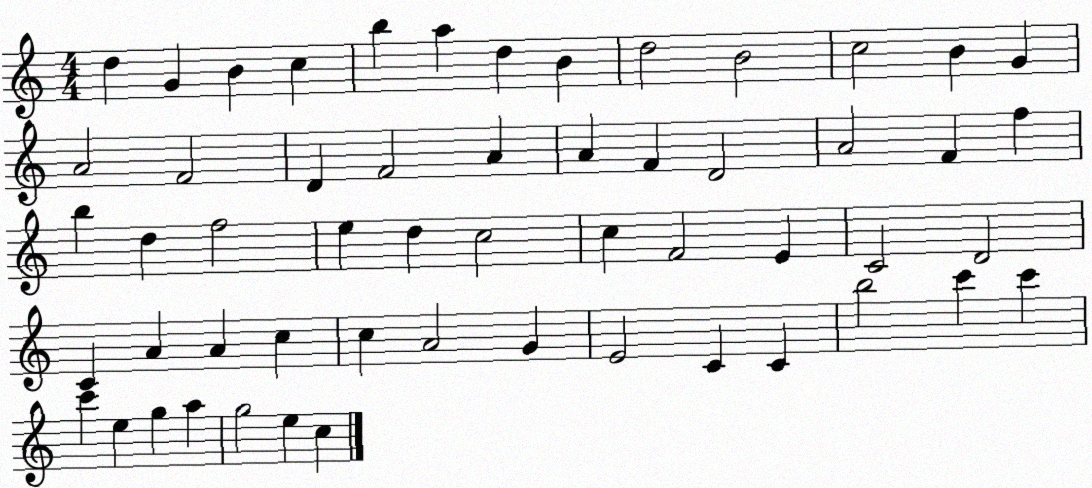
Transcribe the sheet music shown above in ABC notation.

X:1
T:
M:4/4
L:1/8
K:C
d2 G2 B2 c2 | b2 a2 d2 B2 | d4 B4 | c4 B2 G2 |
A4 F4 | D2 F4 A2 | A2 F2 D4 | A4 F2 f2 |
b2 d2 f4 | e2 d2 c4 | c2 F4 E2 | C4 D4 |
C2 A2 A2 c2 | c2 A4 G2 | E4 C2 C2 | b4 c'2 c'2 |
c'2 e2 g2 a2 | g4 e2 c2 |]